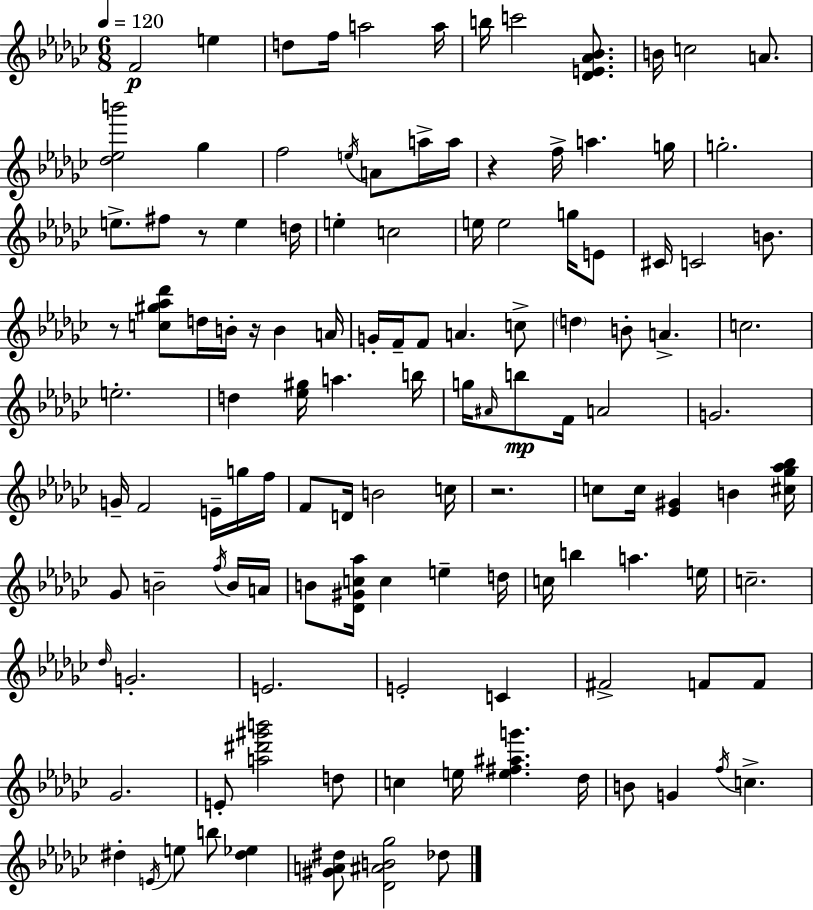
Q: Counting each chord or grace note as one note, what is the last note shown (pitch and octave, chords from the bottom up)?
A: Db5